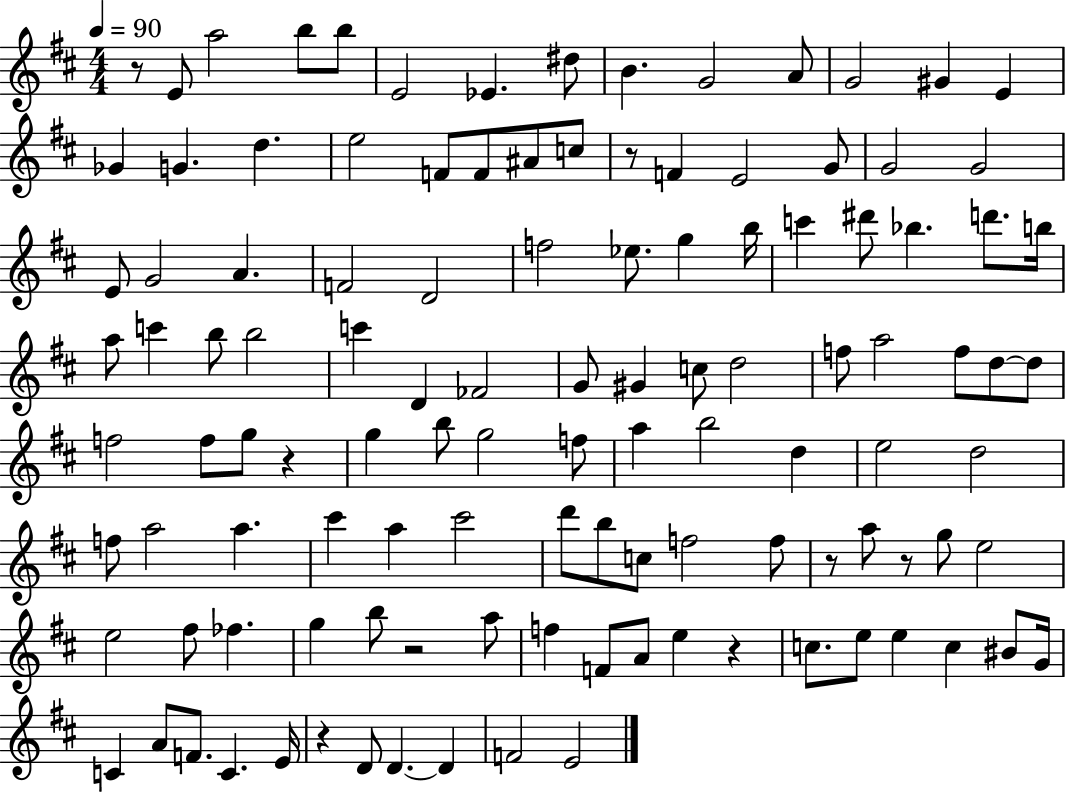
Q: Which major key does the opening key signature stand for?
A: D major